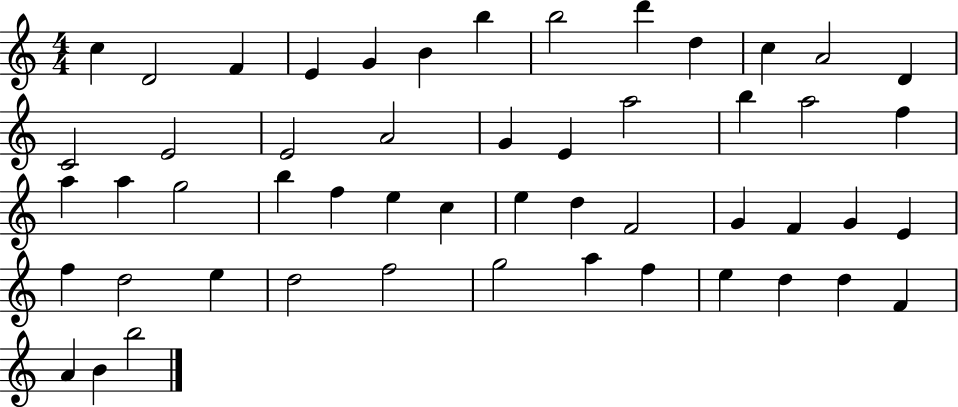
X:1
T:
M:4/4
L:1/8
K:C
c2 D4 F2 | E2 G2 B2 b2 | b4 d'2 d2 | c2 A4 D2 |
C4 E4 | E4 A4 | G2 E2 a4 | b2 a4 f2 |
a2 a2 g4 | b2 f2 e2 c2 | e2 d2 F4 | G2 F2 G2 E2 |
f2 d4 e2 | d4 f4 | g4 a2 f2 | e2 d2 d2 F2 |
A2 B2 b4 |]